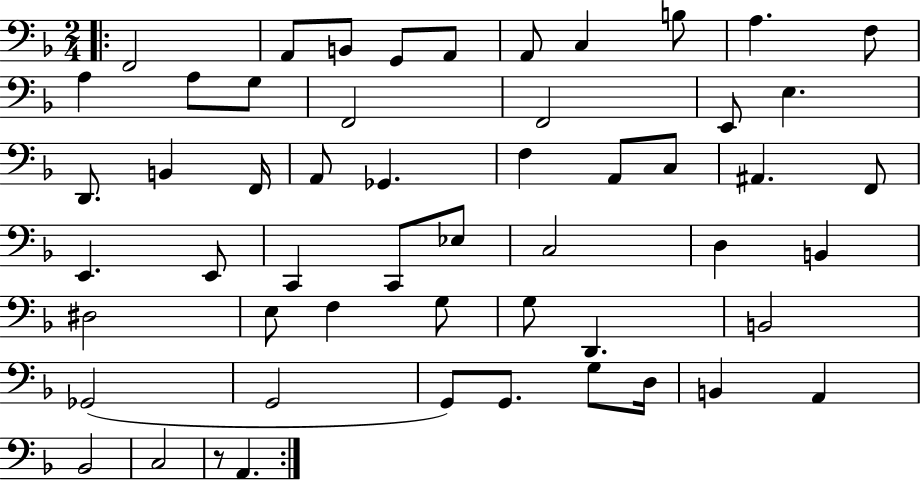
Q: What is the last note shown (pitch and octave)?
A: A2